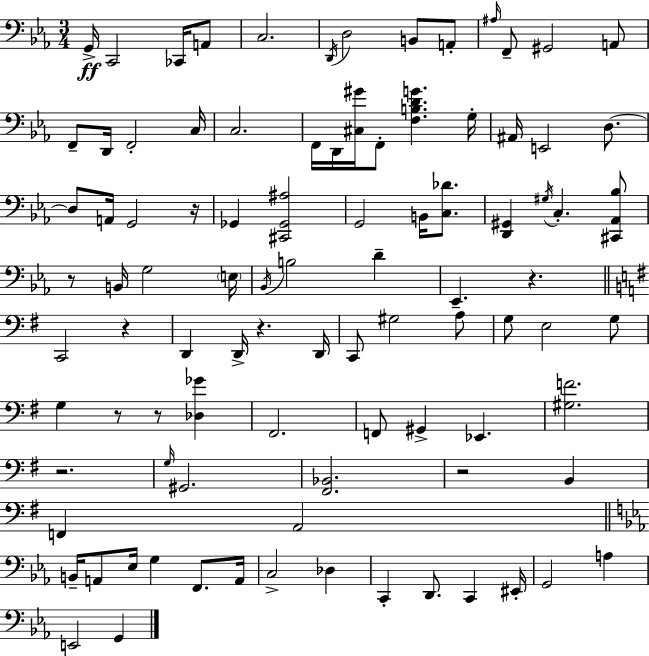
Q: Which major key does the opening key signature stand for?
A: Eb major